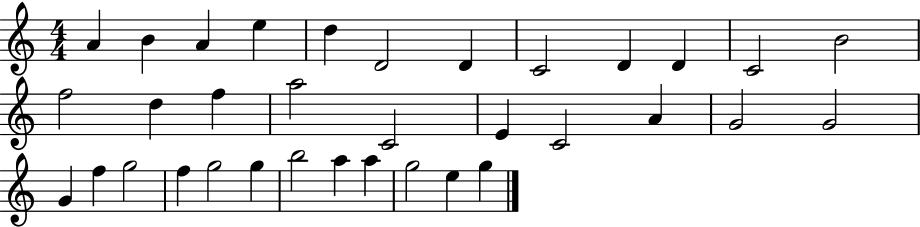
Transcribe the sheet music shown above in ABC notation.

X:1
T:
M:4/4
L:1/8
K:C
A2 B2 A2 e2 | d2 D4 D2 | C4 D2 D2 | C4 B4 |
f4 d2 f2 | a4 C4 | E2 C4 A2 | G4 G4 |
G2 f2 g4 | f2 g4 g2 | b4 a2 a2 | g4 e2 g2 |]